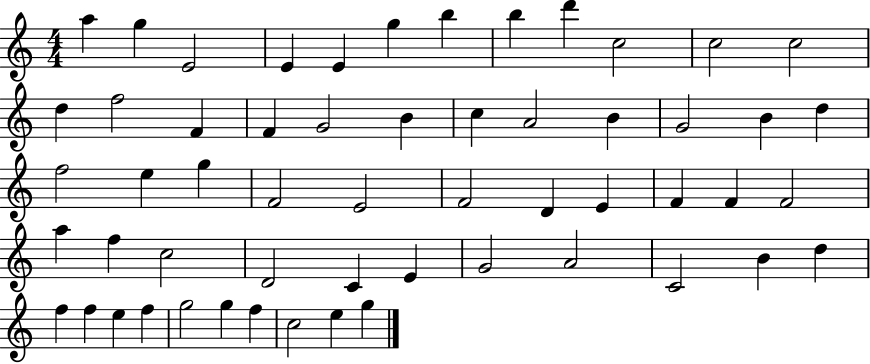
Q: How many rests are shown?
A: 0